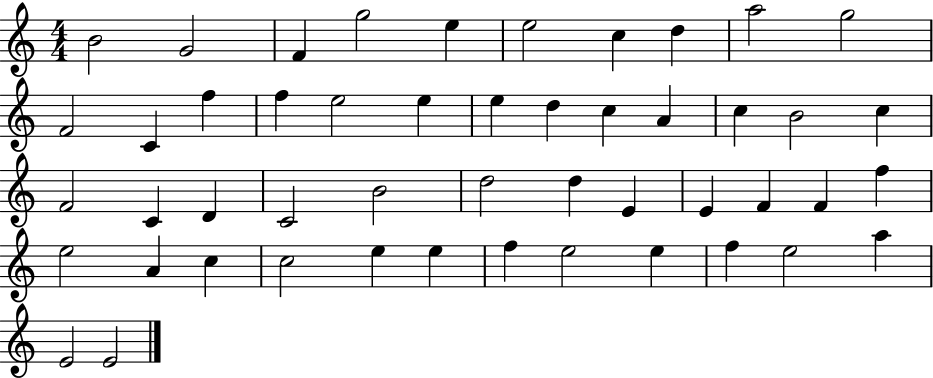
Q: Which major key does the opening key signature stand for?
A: C major